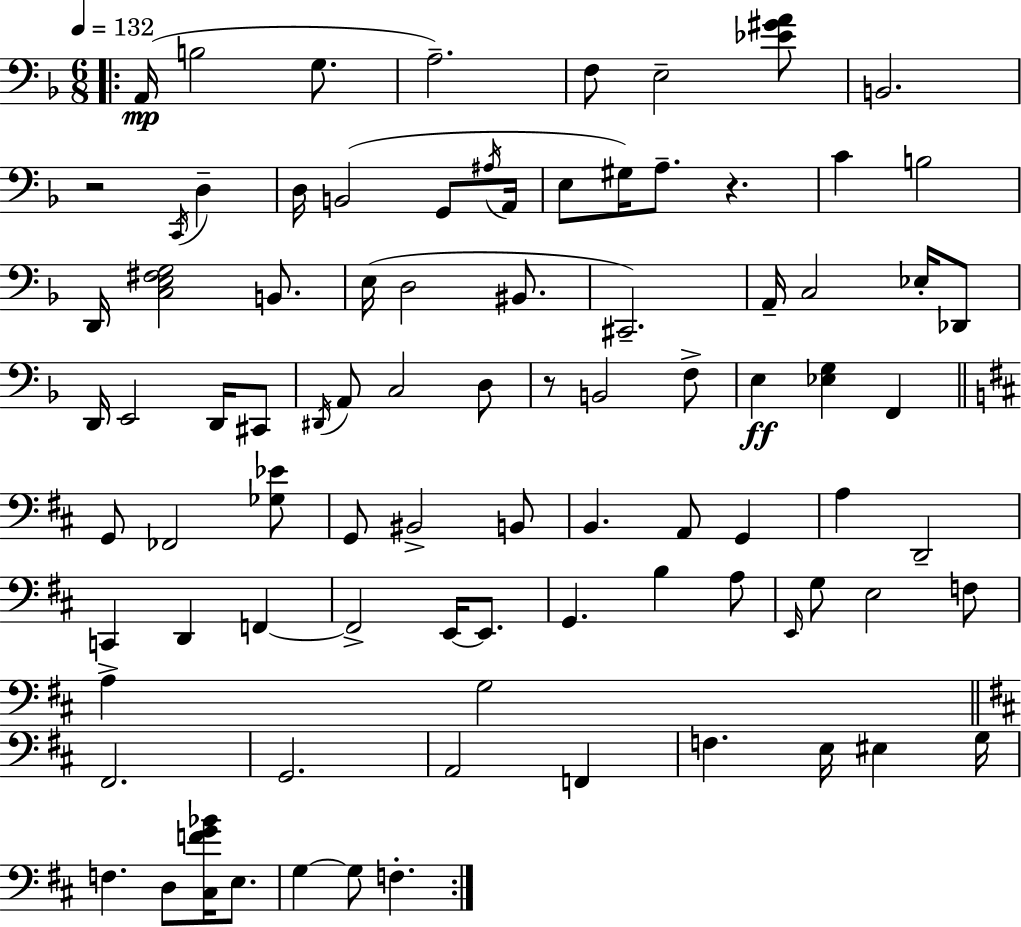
{
  \clef bass
  \numericTimeSignature
  \time 6/8
  \key f \major
  \tempo 4 = 132
  \repeat volta 2 { \bar ".|:" a,16(\mp b2 g8. | a2.--) | f8 e2-- <ees' gis' a'>8 | b,2. | \break r2 \acciaccatura { c,16 } d4-- | d16 b,2( g,8 \acciaccatura { ais16 } a,16 | e8 gis16) a8.-- r4. | c'4 b2 | \break d,16 <c e fis g>2 b,8. | e16( d2 bis,8. | cis,2.--) | a,16-- c2 ees16-. des,8 | \break d,16 e,2 d,16 cis,8 | \acciaccatura { dis,16 } a,8 c2 d8 | r8 b,2 f8-> | e4\ff <ees g>4 f,4 | \break \bar "||" \break \key b \minor g,8 fes,2 <ges ees'>8 | g,8 bis,2-> b,8 | b,4. a,8 g,4 | a4 d,2-- | \break c,4-> d,4 f,4~ | f,2-> e,16~ e,8. | g,4. b4 a8 | \grace { e,16 } g8 e2 f8 | \break a4 g2 | \bar "||" \break \key d \major fis,2. | g,2. | a,2 f,4 | f4. e16 eis4 g16 | \break f4. d8 <cis f' g' bes'>16 e8. | g4~ g8 f4.-. | }
}